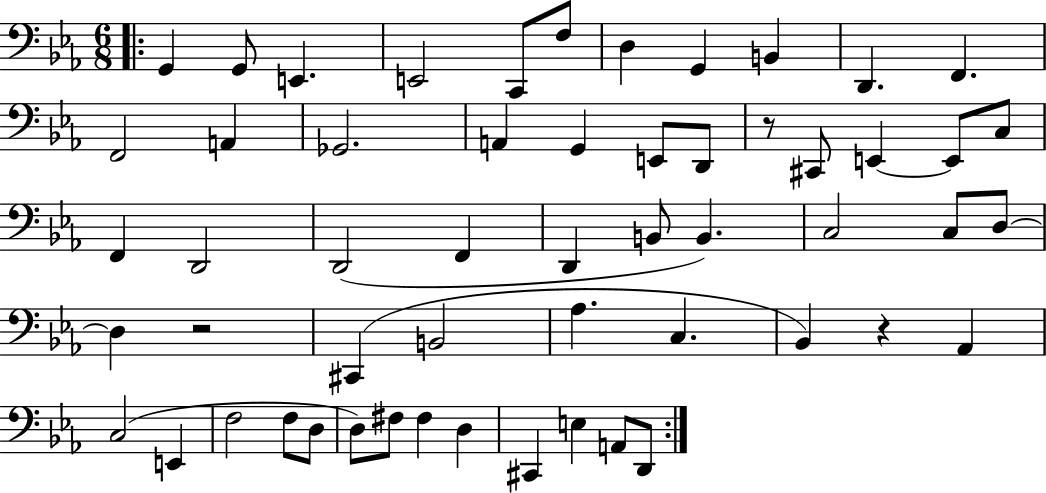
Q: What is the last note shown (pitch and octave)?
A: D2